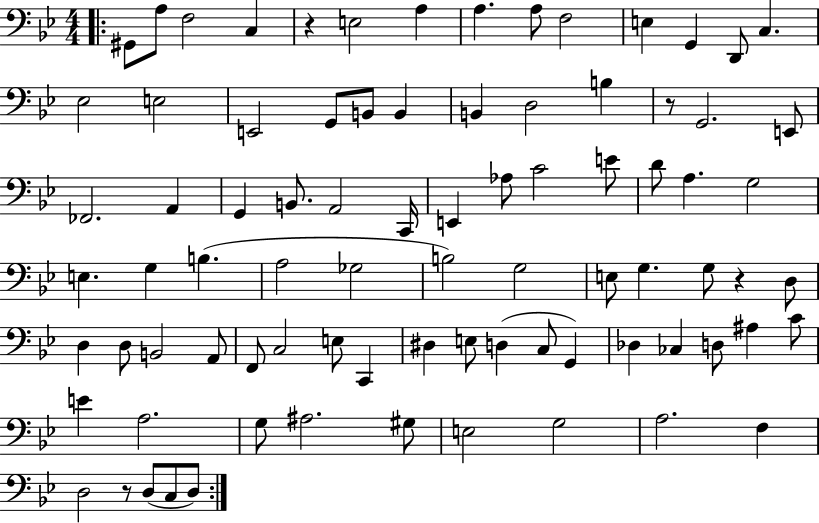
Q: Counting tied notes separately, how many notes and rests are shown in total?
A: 83